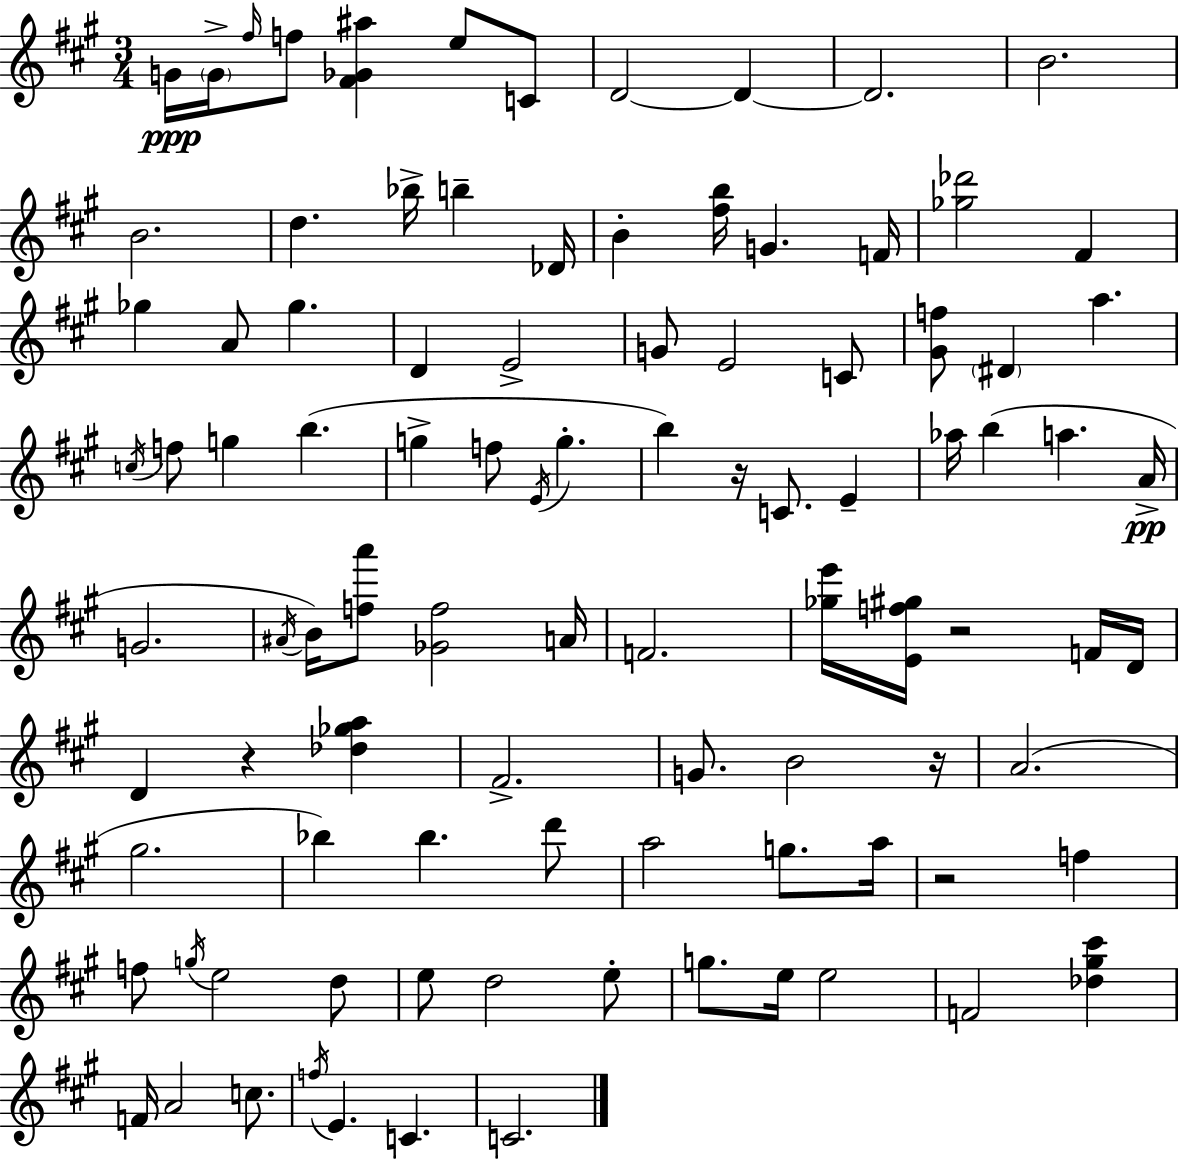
G4/s G4/s {F#5/s} F5/e [F#4,Gb4,A#5]/q E5/e C4/e D4/h D4/q D4/h. B4/h. B4/h. D5/q. Bb5/s B5/q Db4/s B4/q [F#5,B5]/s G4/q. F4/s [Gb5,Db6]/h F#4/q Gb5/q A4/e Gb5/q. D4/q E4/h G4/e E4/h C4/e [G#4,F5]/e D#4/q A5/q. {C5/s} F5/e G5/q B5/q. G5/q F5/e {E4/s} G5/q. B5/q R/s C4/e. E4/q Ab5/s B5/q A5/q. A4/s G4/h. {A#4/s} B4/s [F5,A6]/e [Gb4,F5]/h A4/s F4/h. [Gb5,E6]/s [E4,F5,G#5]/s R/h F4/s D4/s D4/q R/q [Db5,Gb5,A5]/q F#4/h. G4/e. B4/h R/s A4/h. G#5/h. Bb5/q Bb5/q. D6/e A5/h G5/e. A5/s R/h F5/q F5/e {G5/s} E5/h D5/e E5/e D5/h E5/e G5/e. E5/s E5/h F4/h [Db5,G#5,C#6]/q F4/s A4/h C5/e. {F5/s} E4/q. C4/q. C4/h.